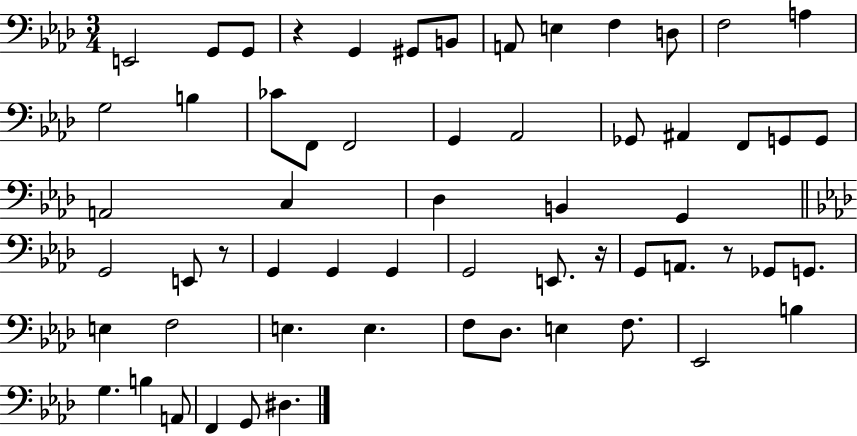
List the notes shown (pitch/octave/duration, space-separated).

E2/h G2/e G2/e R/q G2/q G#2/e B2/e A2/e E3/q F3/q D3/e F3/h A3/q G3/h B3/q Cb4/e F2/e F2/h G2/q Ab2/h Gb2/e A#2/q F2/e G2/e G2/e A2/h C3/q Db3/q B2/q G2/q G2/h E2/e R/e G2/q G2/q G2/q G2/h E2/e. R/s G2/e A2/e. R/e Gb2/e G2/e. E3/q F3/h E3/q. E3/q. F3/e Db3/e. E3/q F3/e. Eb2/h B3/q G3/q. B3/q A2/e F2/q G2/e D#3/q.